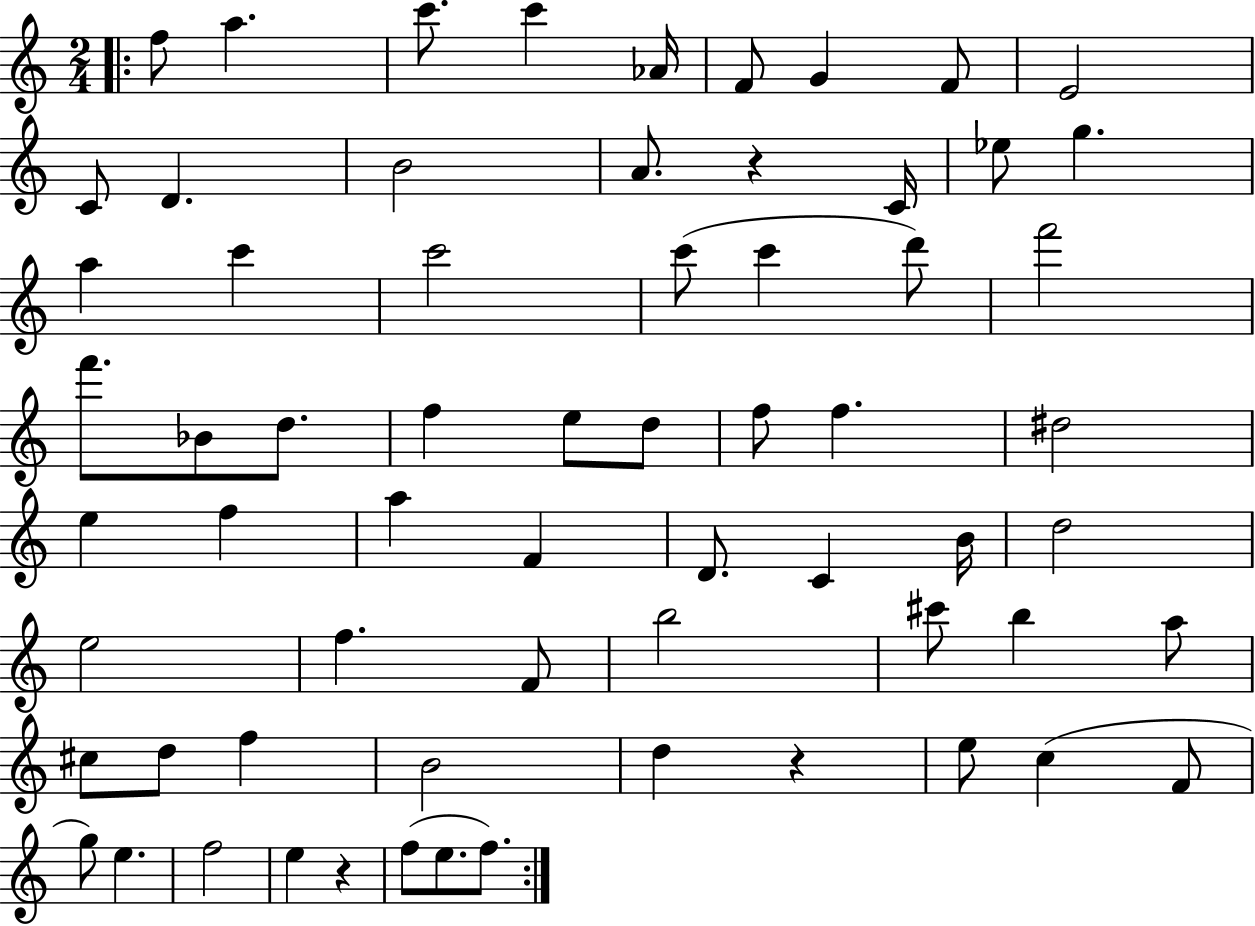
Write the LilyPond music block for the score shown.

{
  \clef treble
  \numericTimeSignature
  \time 2/4
  \key c \major
  \repeat volta 2 { \bar ".|:" f''8 a''4. | c'''8. c'''4 aes'16 | f'8 g'4 f'8 | e'2 | \break c'8 d'4. | b'2 | a'8. r4 c'16 | ees''8 g''4. | \break a''4 c'''4 | c'''2 | c'''8( c'''4 d'''8) | f'''2 | \break f'''8. bes'8 d''8. | f''4 e''8 d''8 | f''8 f''4. | dis''2 | \break e''4 f''4 | a''4 f'4 | d'8. c'4 b'16 | d''2 | \break e''2 | f''4. f'8 | b''2 | cis'''8 b''4 a''8 | \break cis''8 d''8 f''4 | b'2 | d''4 r4 | e''8 c''4( f'8 | \break g''8) e''4. | f''2 | e''4 r4 | f''8( e''8. f''8.) | \break }
}